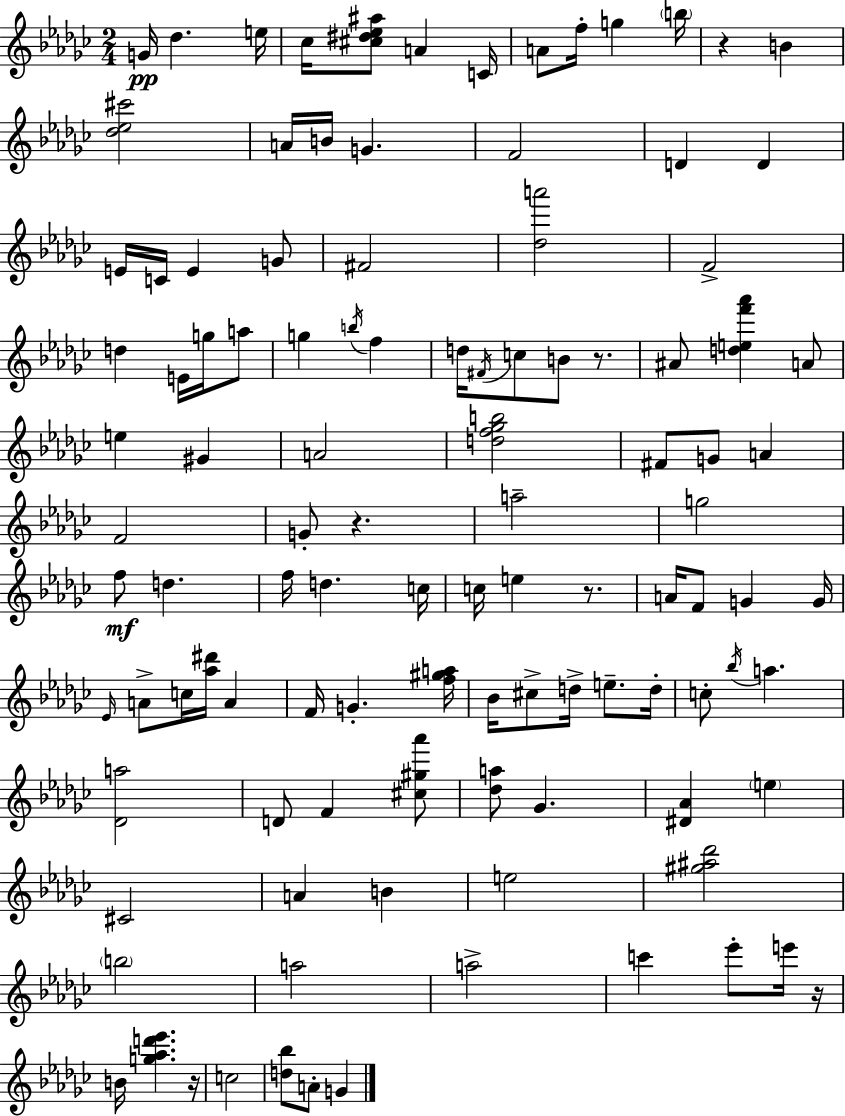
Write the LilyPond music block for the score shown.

{
  \clef treble
  \numericTimeSignature
  \time 2/4
  \key ees \minor
  g'16\pp des''4. e''16 | ces''16 <cis'' dis'' ees'' ais''>8 a'4 c'16 | a'8 f''16-. g''4 \parenthesize b''16 | r4 b'4 | \break <des'' ees'' cis'''>2 | a'16 b'16 g'4. | f'2 | d'4 d'4 | \break e'16 c'16 e'4 g'8 | fis'2 | <des'' a'''>2 | f'2-> | \break d''4 e'16 g''16 a''8 | g''4 \acciaccatura { b''16 } f''4 | d''16 \acciaccatura { fis'16 } c''8 b'8 r8. | ais'8 <d'' e'' f''' aes'''>4 a'8 | \break e''4 gis'4 | a'2 | <d'' f'' ges'' b''>2 | fis'8 g'8 a'4 | \break f'2 | g'8-. r4. | a''2-- | g''2 | \break f''8\mf d''4. | f''16 d''4. c''16 | c''16 e''4 r8. | a'16 f'8 g'4 g'16 | \break \grace { ees'16 } a'8-> c''16 <aes'' dis'''>16 a'4 | f'16 g'4.-. <f'' gis'' a''>16 | bes'16 cis''8-> d''16-> e''8.-- d''16-. | c''8-. \acciaccatura { bes''16 } a''4. | \break <des' a''>2 | d'8 f'4 <cis'' gis'' aes'''>8 | <des'' a''>8 ges'4. | <dis' aes'>4 \parenthesize e''4 | \break cis'2 | a'4 b'4 | e''2 | <gis'' ais'' des'''>2 | \break \parenthesize b''2 | a''2 | a''2-> | c'''4 ees'''8-. e'''16 r16 | \break b'16 <g'' aes'' d''' ees'''>4. r16 | c''2 | <d'' bes''>8 a'8-. g'4 | \bar "|."
}